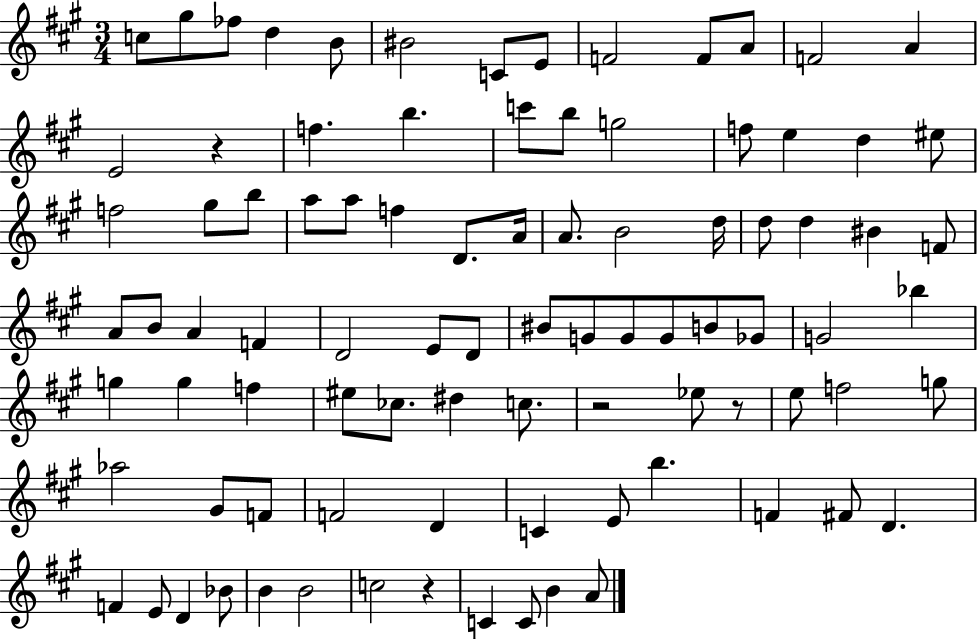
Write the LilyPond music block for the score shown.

{
  \clef treble
  \numericTimeSignature
  \time 3/4
  \key a \major
  c''8 gis''8 fes''8 d''4 b'8 | bis'2 c'8 e'8 | f'2 f'8 a'8 | f'2 a'4 | \break e'2 r4 | f''4. b''4. | c'''8 b''8 g''2 | f''8 e''4 d''4 eis''8 | \break f''2 gis''8 b''8 | a''8 a''8 f''4 d'8. a'16 | a'8. b'2 d''16 | d''8 d''4 bis'4 f'8 | \break a'8 b'8 a'4 f'4 | d'2 e'8 d'8 | bis'8 g'8 g'8 g'8 b'8 ges'8 | g'2 bes''4 | \break g''4 g''4 f''4 | eis''8 ces''8. dis''4 c''8. | r2 ees''8 r8 | e''8 f''2 g''8 | \break aes''2 gis'8 f'8 | f'2 d'4 | c'4 e'8 b''4. | f'4 fis'8 d'4. | \break f'4 e'8 d'4 bes'8 | b'4 b'2 | c''2 r4 | c'4 c'8 b'4 a'8 | \break \bar "|."
}